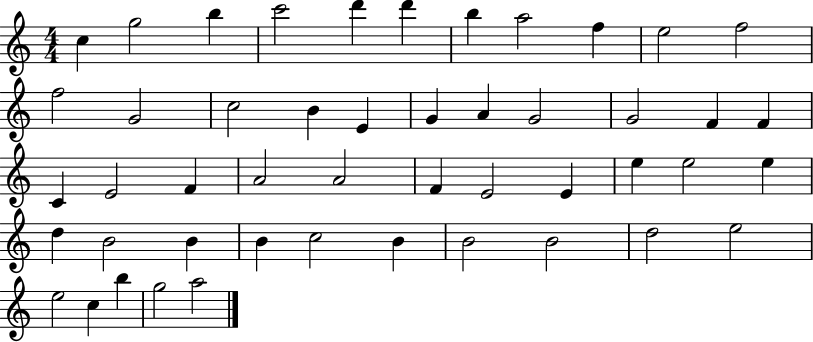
X:1
T:
M:4/4
L:1/8
K:C
c2 g4 b2 | c'4 d'2 d'2 | b2 a4 f2 | e4 f4 |
f4 G4 | c4 B2 E2 | G2 A2 G4 | G4 F2 F2 |
C2 E4 F2 | A4 A4 | F2 E4 E2 | e2 e4 e2 |
d2 B4 B2 | B2 c4 B2 | B4 B4 | d4 e4 |
e4 c2 b2 | g4 a4 |]